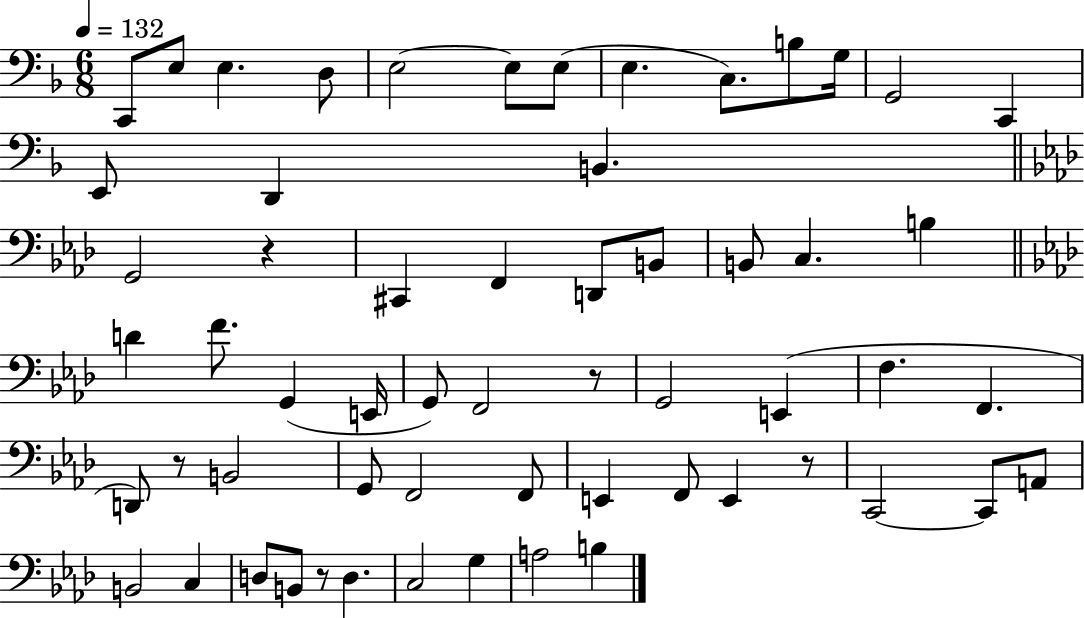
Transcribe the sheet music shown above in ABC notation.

X:1
T:
M:6/8
L:1/8
Q:1/4=132
K:F clef=bass
C,, E, E,3 D, | E,4- E, (E, | E,3 C,3/2) =B, G,/2 | G,,4 C,,2 |
E,, D,,2 =B,,3 ||
K:Ab clef=bass
G,,4 z2 | ^C,,2 F,,2 =D,, =B,, | =B,, C,3 =B,2 ||
K:Fm clef=bass
=D2 F3/2 (G,,2 =E,,/2 | G,,) F,,4 z | G,,4 (=E,,2 | F,3 F,,3 |
=D,,) z =B,,4 | G,, F,,4 F,, | =E,,2 F,, =E,,2 z | C,,4- C,, =A,, |
=B,,4 C,2 | =D, =B,, z =D,3 | C,4 G,2 | =A,4 =B,2 |]